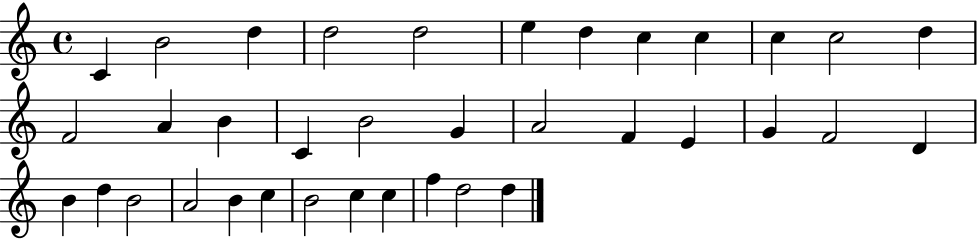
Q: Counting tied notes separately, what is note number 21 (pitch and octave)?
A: E4